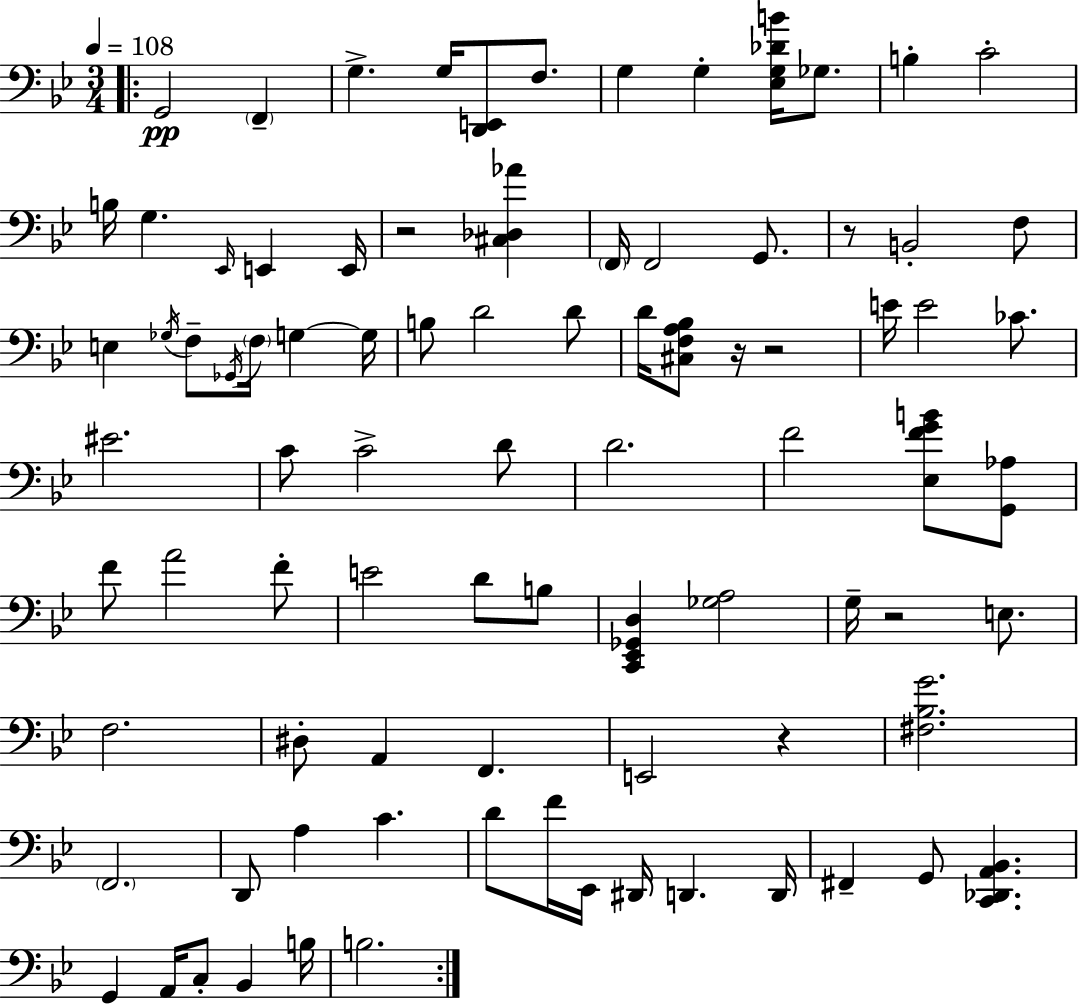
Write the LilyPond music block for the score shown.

{
  \clef bass
  \numericTimeSignature
  \time 3/4
  \key g \minor
  \tempo 4 = 108
  \repeat volta 2 { \bar ".|:" g,2\pp \parenthesize f,4-- | g4.-> g16 <d, e,>8 f8. | g4 g4-. <ees g des' b'>16 ges8. | b4-. c'2-. | \break b16 g4. \grace { ees,16 } e,4 e,16 | r2 <cis des aes'>4 | \parenthesize f,16 f,2 g,8. | r8 b,2-. f8 | \break e4 \acciaccatura { ges16 } f8-- \acciaccatura { ges,16 } \parenthesize f16 g4~ g16 | b8 d'2 d'8 | d'16 <cis f a bes>8 r16 r2 | e'16 e'2 ces'8. | \break eis'2. | c'8 c'2-> d'8 | d'2. | f'2 <ees f' g' b'>8 <g, aes>8 | \break f'8 a'2 f'8-. | e'2 d'8 b8 | <c, ees, ges, d>4 <ges a>2 | g16-- r2 e8. | \break f2. | dis8-. a,4 f,4. | e,2 r4 | <fis bes g'>2. | \break \parenthesize f,2. | d,8 a4 c'4. | d'8 f'16 ees,16 dis,16 d,4. d,16 | fis,4-- g,8 <c, des, a, bes,>4. | \break g,4 a,16 c8-. bes,4 b16 | b2. | }
}